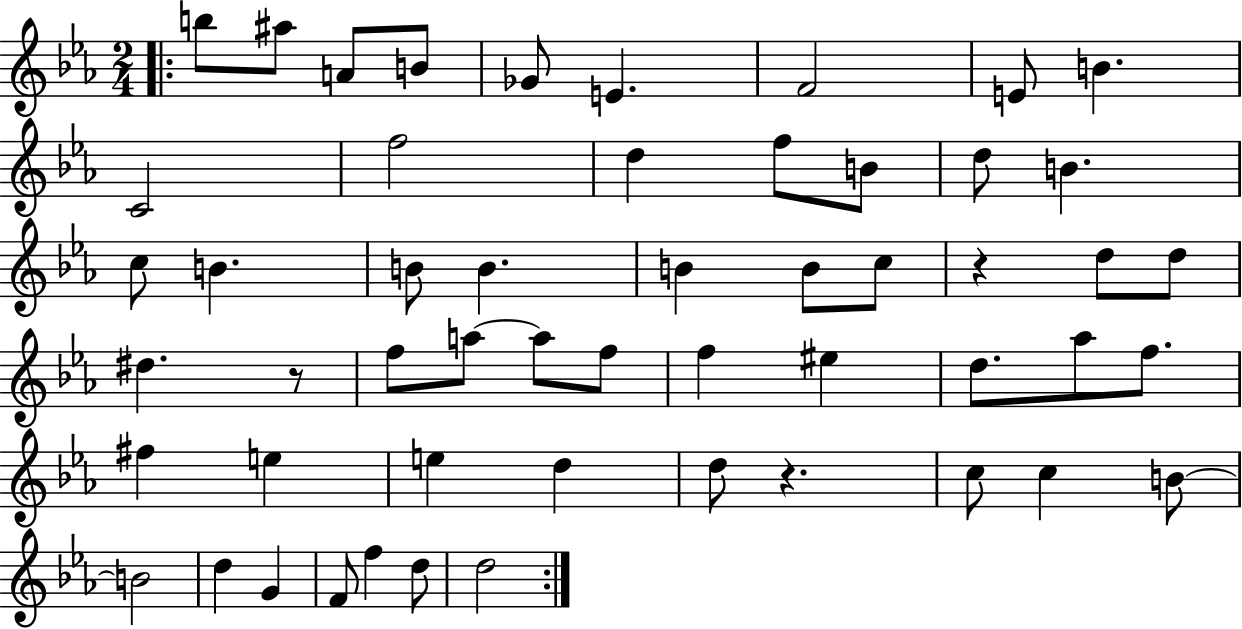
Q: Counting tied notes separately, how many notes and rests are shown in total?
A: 53